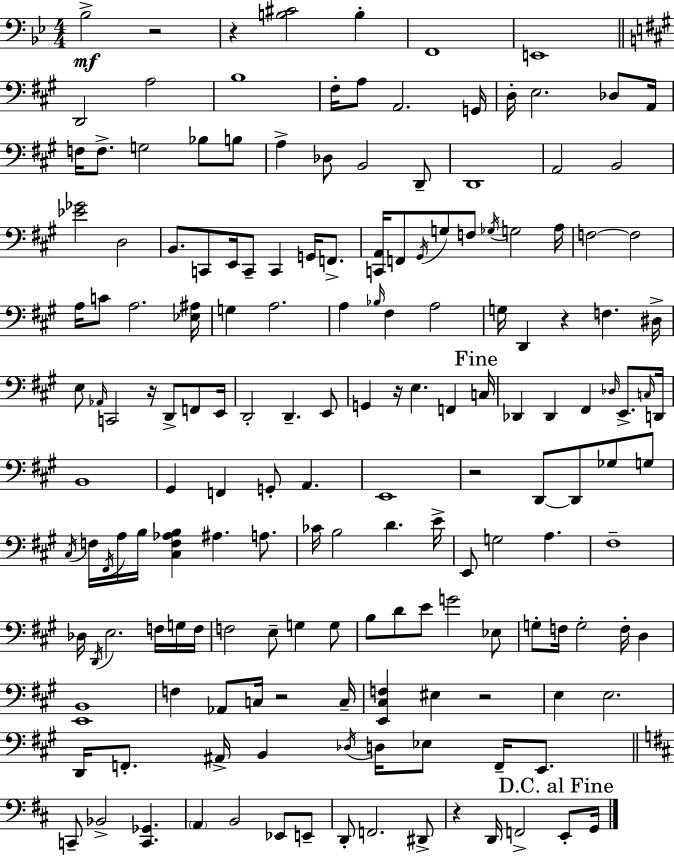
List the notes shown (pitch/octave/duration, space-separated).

Bb3/h R/h R/q [B3,C#4]/h B3/q F2/w E2/w D2/h A3/h B3/w F#3/s A3/e A2/h. G2/s D3/s E3/h. Db3/e A2/s F3/s F3/e. G3/h Bb3/e B3/e A3/q Db3/e B2/h D2/e D2/w A2/h B2/h [Eb4,Gb4]/h D3/h B2/e. C2/e E2/s C2/e C2/q G2/s F2/e. [C2,A2]/s F2/e {G#2/s} G3/e F3/e {Gb3/s} G3/h A3/s F3/h F3/h A3/s C4/e A3/h. [Eb3,A#3]/s G3/q A3/h. A3/q {Bb3/s} F#3/q A3/h G3/s D2/q R/q F3/q. D#3/s E3/e {Ab2/s} C2/h R/s D2/e F2/e E2/s D2/h D2/q. E2/e G2/q R/s E3/q. F2/q C3/s Db2/q Db2/q F#2/q {Db3/s} E2/e. {C3/s} D2/s B2/w G#2/q F2/q G2/e A2/q. E2/w R/h D2/e D2/e Gb3/e G3/e {C#3/s} F3/s {F#2/s} A3/s B3/s [C#3,F3,Ab3,B3]/q A#3/q. A3/e. Cb4/s B3/h D4/q. E4/s E2/e G3/h A3/q. F#3/w Db3/s {D2/s} E3/h. F3/s G3/s F3/s F3/h E3/e G3/q G3/e B3/e D4/e E4/e G4/h Eb3/e G3/e F3/s G3/h F3/s D3/q [E2,B2]/w F3/q Ab2/e C3/s R/h C3/s [E2,C#3,F3]/q E#3/q R/h E3/q E3/h. D2/s F2/e. A#2/s B2/q {Db3/s} D3/s Eb3/e F2/s E2/e. C2/e Bb2/h [C2,Gb2]/q. A2/q B2/h Eb2/e E2/e D2/e F2/h. D#2/e R/q D2/s F2/h E2/e G2/s